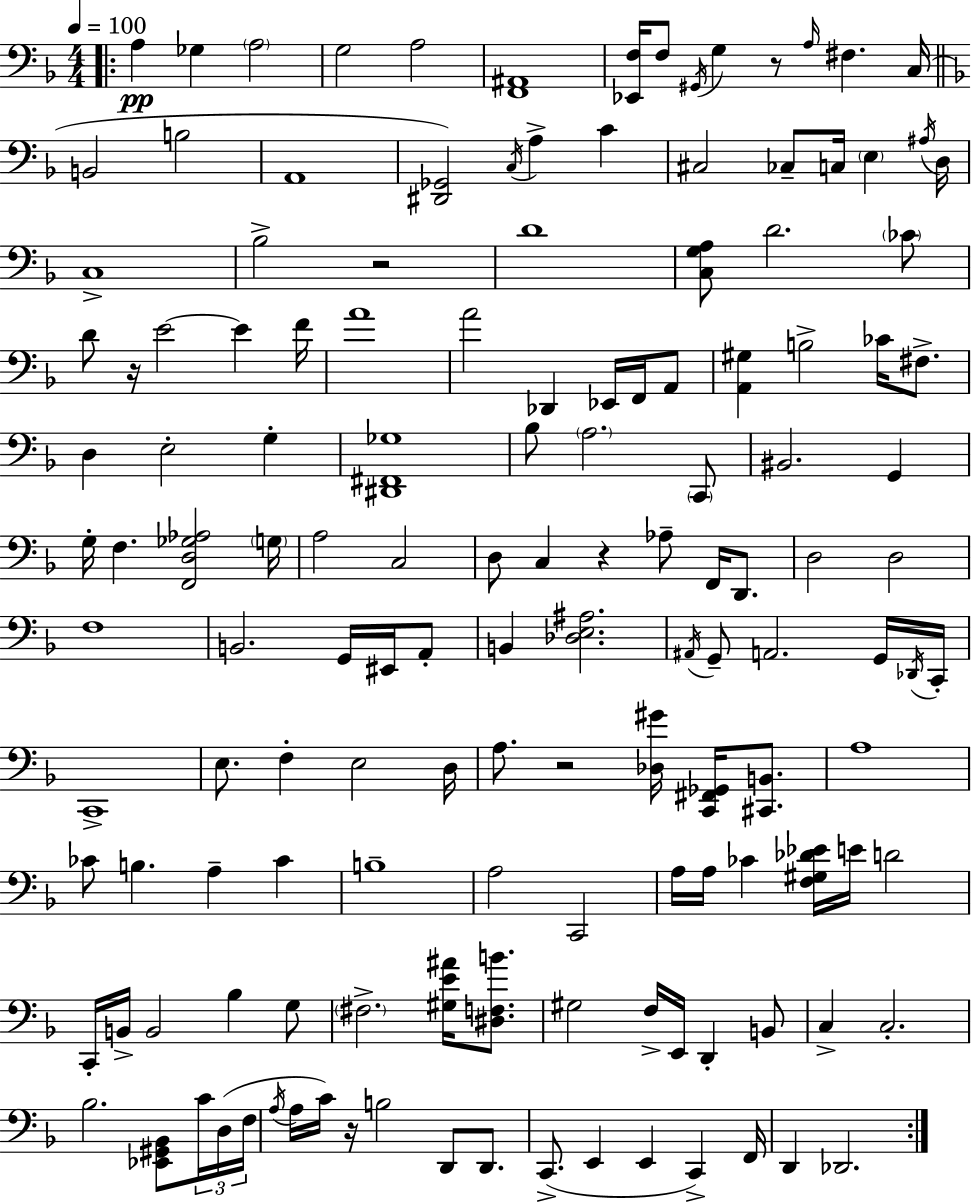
{
  \clef bass
  \numericTimeSignature
  \time 4/4
  \key d \minor
  \tempo 4 = 100
  \repeat volta 2 { \bar ".|:" a4\pp ges4 \parenthesize a2 | g2 a2 | <f, ais,>1 | <ees, f>16 f8 \acciaccatura { gis,16 } g4 r8 \grace { a16 } fis4. c16( | \break \bar "||" \break \key d \minor b,2 b2 | a,1 | <dis, ges,>2) \acciaccatura { c16 } a4-> c'4 | cis2 ces8-- c16 \parenthesize e4 \acciaccatura { ais16 } d16 | \break c1-> | bes2-> r2 | d'1 | <c g a>8 d'2. \parenthesize ces'8 | \break d'8 r16 e'2~ e'4 f'16 | a'1 | a'2 des,4 ees,16 f,16 a,8 | <a, gis>4 b2-> ces'16 fis8.-> | \break d4 e2-. g4-. | <dis, fis, ges>1 | bes8 \parenthesize a2. \parenthesize c,8 | bis,2. g,4 | \break g16-. f4. <f, d ges aes>2 \parenthesize g16 | a2 c2 | d8 c4 r4 aes8-- f,16 d,8. | d2 d2 | \break f1 | b,2. g,16 eis,16 a,8-. | b,4 <des e ais>2. | \acciaccatura { ais,16 } g,8-- a,2. g,16 \acciaccatura { des,16 } c,16-. | \break c,1-> | e8. f4-. e2 d16 | a8. r2 <des gis'>16 <c, fis, ges,>16 <cis, b,>8. | a1 | \break ces'8 b4. a4-- ces'4 | b1-- | a2 c,2 | a16 a16 ces'4 <f gis des' ees'>16 e'16 d'2 | \break c,16-. b,16-> b,2 bes4 g8 | \parenthesize fis2.-> <gis e' ais'>16 <dis f b'>8. | gis2 f16-> e,16 d,4-. b,8 | c4-> c2.-. | \break bes2. <ees, gis, bes,>8 \tuplet 3/2 { c'16 d16( f16 } | \acciaccatura { a16 } a16 c'16) r16 b2 d,8 d,8. | c,8.->( e,4 e,4 c,4->) f,16 | d,4 des,2. | \break }
}